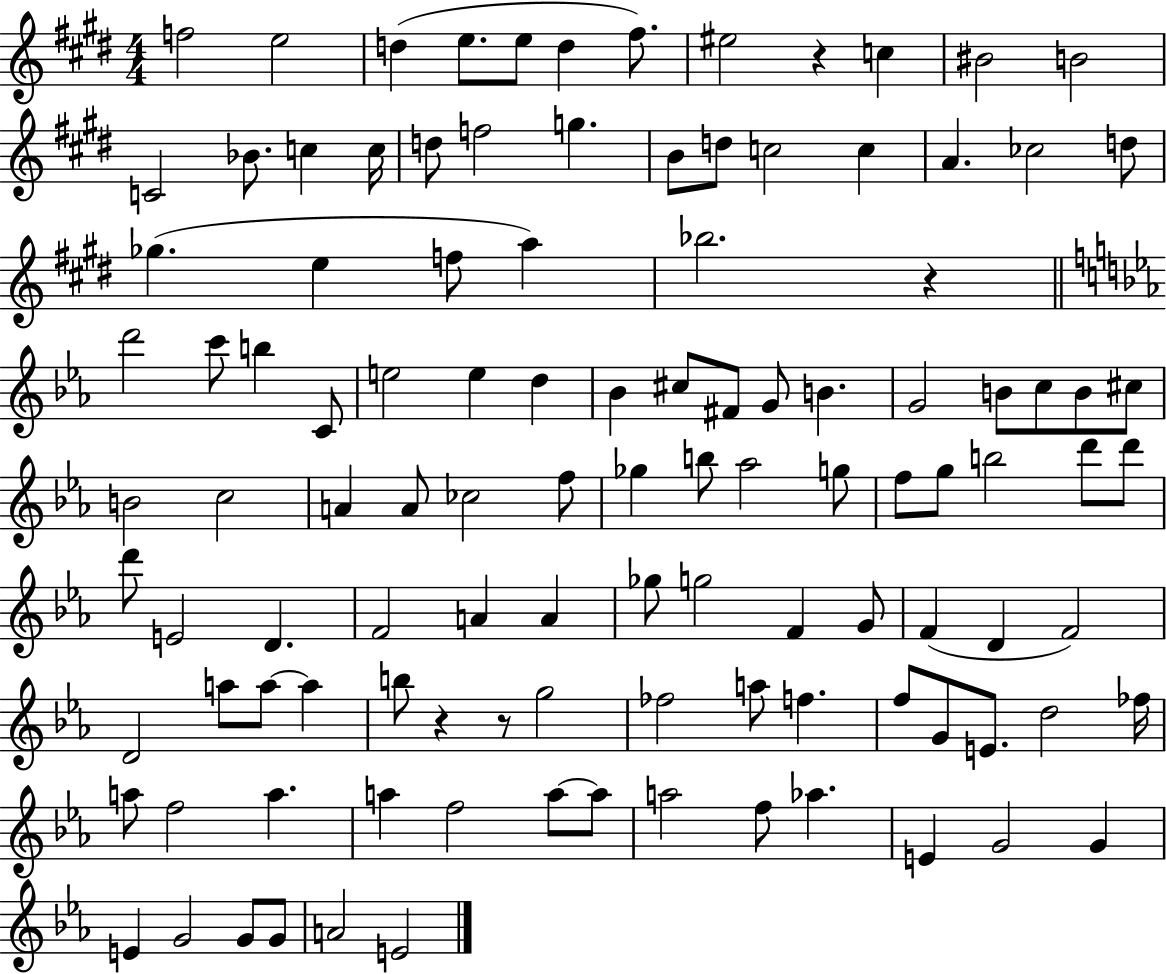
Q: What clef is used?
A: treble